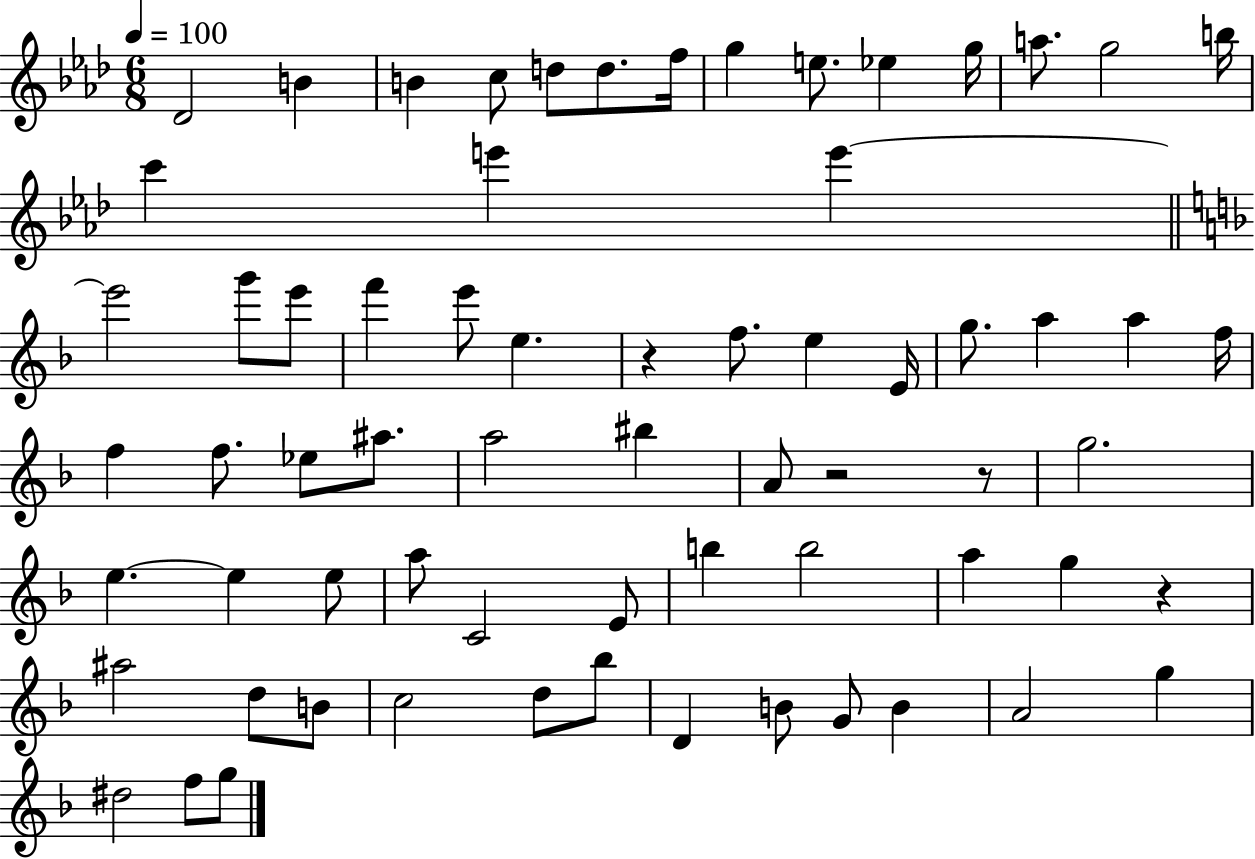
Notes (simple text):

Db4/h B4/q B4/q C5/e D5/e D5/e. F5/s G5/q E5/e. Eb5/q G5/s A5/e. G5/h B5/s C6/q E6/q E6/q E6/h G6/e E6/e F6/q E6/e E5/q. R/q F5/e. E5/q E4/s G5/e. A5/q A5/q F5/s F5/q F5/e. Eb5/e A#5/e. A5/h B#5/q A4/e R/h R/e G5/h. E5/q. E5/q E5/e A5/e C4/h E4/e B5/q B5/h A5/q G5/q R/q A#5/h D5/e B4/e C5/h D5/e Bb5/e D4/q B4/e G4/e B4/q A4/h G5/q D#5/h F5/e G5/e